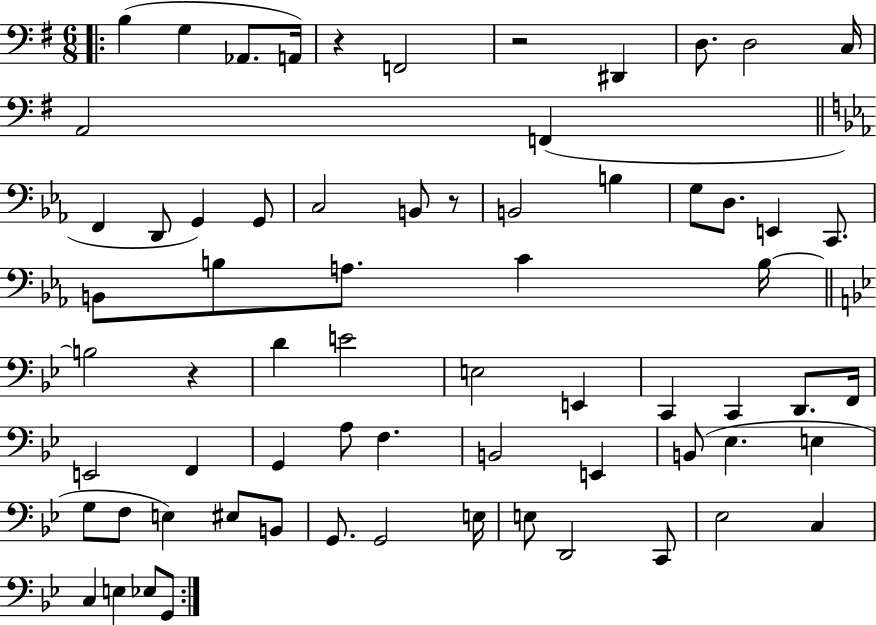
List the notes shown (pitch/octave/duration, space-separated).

B3/q G3/q Ab2/e. A2/s R/q F2/h R/h D#2/q D3/e. D3/h C3/s A2/h F2/q F2/q D2/e G2/q G2/e C3/h B2/e R/e B2/h B3/q G3/e D3/e. E2/q C2/e. B2/e B3/e A3/e. C4/q B3/s B3/h R/q D4/q E4/h E3/h E2/q C2/q C2/q D2/e. F2/s E2/h F2/q G2/q A3/e F3/q. B2/h E2/q B2/e Eb3/q. E3/q G3/e F3/e E3/q E#3/e B2/e G2/e. G2/h E3/s E3/e D2/h C2/e Eb3/h C3/q C3/q E3/q Eb3/e G2/e